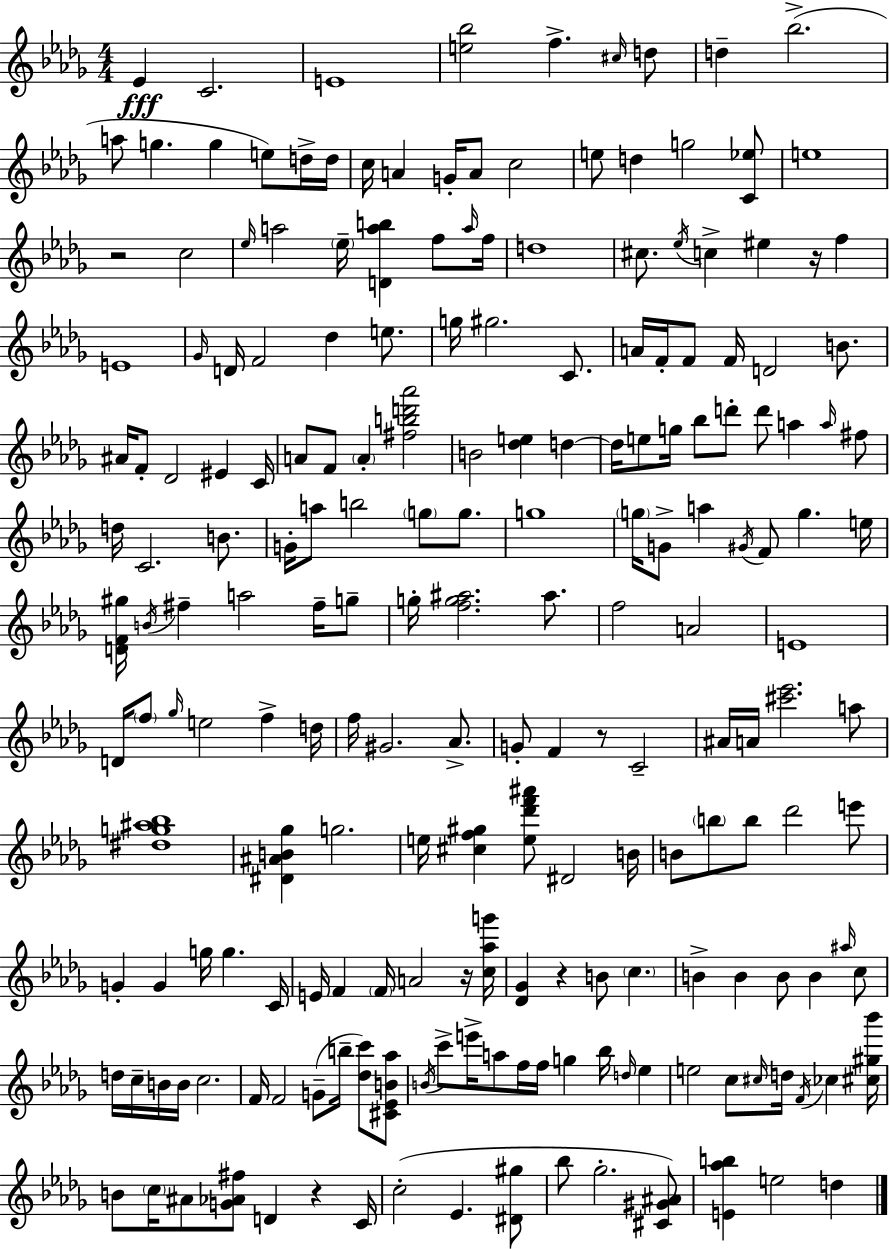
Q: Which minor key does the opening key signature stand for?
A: Bb minor